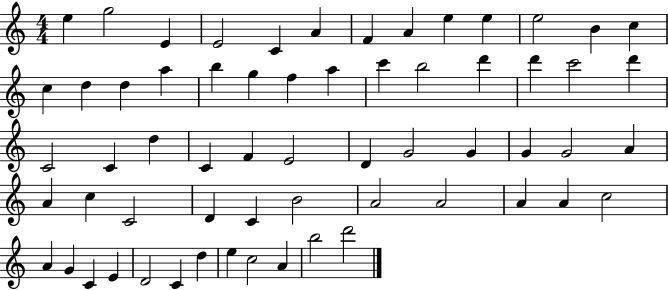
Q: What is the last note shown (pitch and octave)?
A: D6